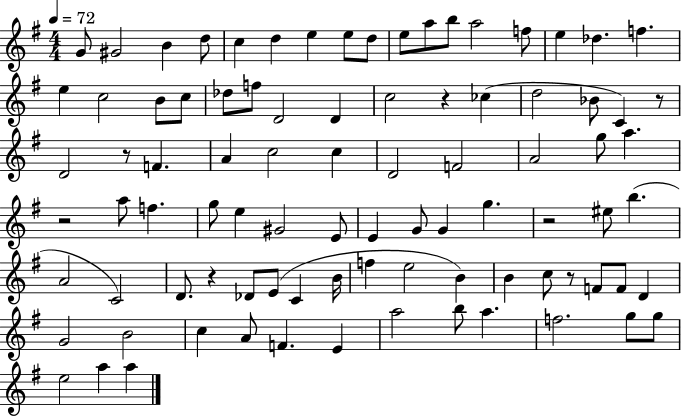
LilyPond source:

{
  \clef treble
  \numericTimeSignature
  \time 4/4
  \key g \major
  \tempo 4 = 72
  g'8 gis'2 b'4 d''8 | c''4 d''4 e''4 e''8 d''8 | e''8 a''8 b''8 a''2 f''8 | e''4 des''4. f''4. | \break e''4 c''2 b'8 c''8 | des''8 f''8 d'2 d'4 | c''2 r4 ces''4( | d''2 bes'8 c'4) r8 | \break d'2 r8 f'4. | a'4 c''2 c''4 | d'2 f'2 | a'2 g''8 a''4. | \break r2 a''8 f''4. | g''8 e''4 gis'2 e'8 | e'4 g'8 g'4 g''4. | r2 eis''8 b''4.( | \break a'2 c'2) | d'8. r4 des'8 e'8( c'4 b'16 | f''4 e''2 b'4) | b'4 c''8 r8 f'8 f'8 d'4 | \break g'2 b'2 | c''4 a'8 f'4. e'4 | a''2 b''8 a''4. | f''2. g''8 g''8 | \break e''2 a''4 a''4 | \bar "|."
}